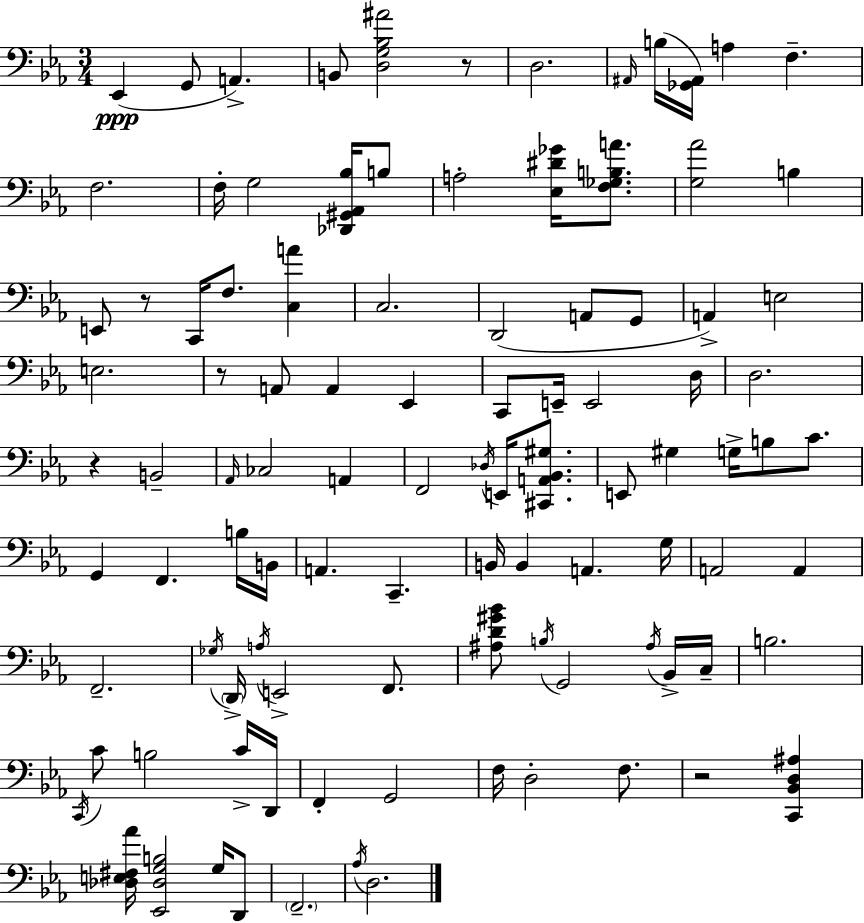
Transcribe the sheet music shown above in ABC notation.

X:1
T:
M:3/4
L:1/8
K:Cm clef=bass
(!ppp!E,,2 G,, !accent!=A,,3) | =B,, [D,G,_B,^A]4 z | D,6 | {^A,,/2} (=B,/2 [_G,,^A,,]/2) =A,2 !tenuto!F,3 |
F,6 | .F,/2 G,4 [_D,,^G,,A,,B,]/2 =B, | .=A,4 [E,^D_G]/2 [F,_G,=B,=A]3/2 | [G,A]4 =B,2 |
=E,, z C,,/2 F,3/2 [C,=A]2 | C,6 | (D,,4 =A,, G,, | !accent!=A,,2) =E,4 |
=E,6 | z =A,, =A,,2 E,,2 | C,, !tenuto!=E,,/2 =E,,4 D,/2 | D,6 |
z2 !tenuto!=B,,4 | {A,,/2} _C,4 =A,,2 | F,,4 {/_D,/2} =E,,/2 [^C,,=A,,B,,^G,]3/2 | =E,, ^G,2 !accent!=G,/2 =B, C3/2 |
G,,2 F,,3 =B,/2 =B,,/2 | =A,,3 !tenuto!C,,3 | =B,,/2 =B,,2 =A,,3 G,/2 | =A,,4 =A,,2 |
!tenuto!F,,6 | {/_G,/2} !accent!D,,/2 {/=A,/2} !accent!=E,,4 F,,3/2 | [^A,D^GB] {/=B,/2} =G,,4 {/^A,/2} !accent!_B,,/2 !tenuto!C,/2 | =B,6 |
{/C,,/2} C =B,4 !accent!C/2 D,,/2 | .F,,2 G,,4 | F,/2 .D,4 F,3/2 | z4 [C,,B,,D,^A,]2 |
[_D,=E,^F,A]/2 [_E,,_D,G,=B,]4 G,/2 =D,, | !tenuto!F,,6 | {/A,/2} D,6 |]